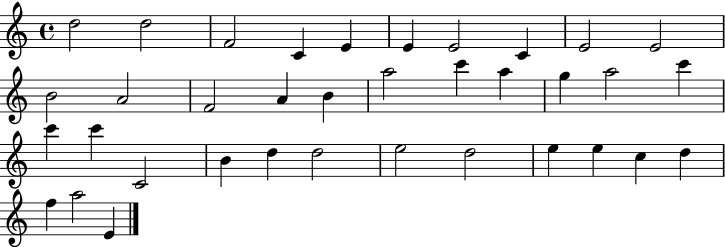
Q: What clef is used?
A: treble